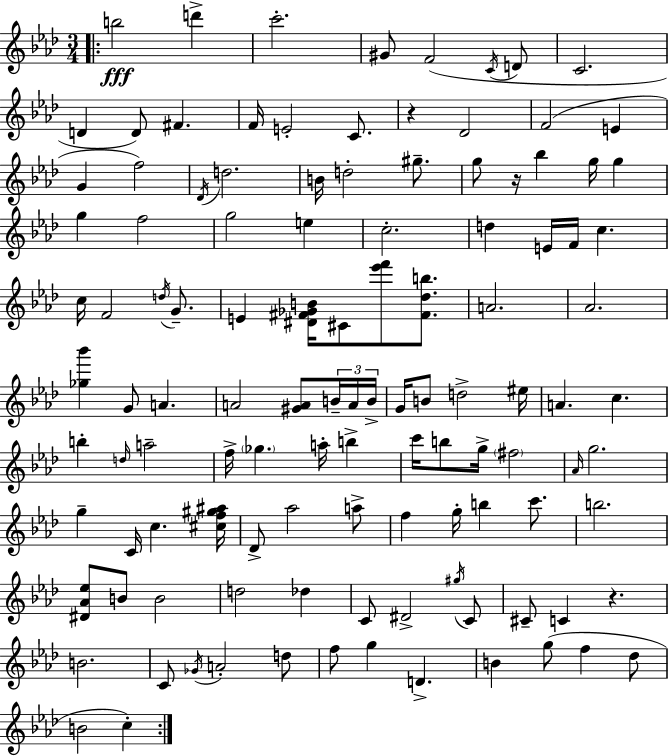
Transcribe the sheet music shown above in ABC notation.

X:1
T:
M:3/4
L:1/8
K:Ab
|: !fff!=b4 !accent!=d'2 | .c'6 | ^G (F4 {/C/2} =D | C6 |
=D2 =D) ^F3 | F/2 .=E4 C3/2 | z2 D4 | (F4 =E2 |
G2 f4) | {/D/2} =d6 | =B/2 .=d4 !tenuto!^g3/2 | g z/2 b2 g/2 g2 |
g2 f4 | g4 =e2 | .c6 | =d2 =E/2 F/2 c3 |
c/2 F4 {/=d/2} !tenuto!G3/2 | =E2 [^D^F_G=B]/2 ^C [_e'=f'] [^F_d=b]3/2 | =A6 | A6 |
[_gb']2 =G =A3 | =A4 [^G=A] (3!tenuto!=B/2 =A/2 !accent!=B/2 | G/2 =B !accent!=d4 ^e/2 | =A3 c3 |
.=b2 {=d/2} !tenuto!=a4 | !accent!f/2 _g3 .=a/2 !accent!=b2 | c'/2 =b !accent!g/2 ^f4 | {A/2} g6 |
!tenuto!g2 C/2 c3 [^cf^g^a]/2 | !accent!D a4 !accent!=a | f2 .g/2 =b2 c'3/2 | =b6 |
[^DAe] =B =B4 | =d4 _d2 | C !accent!^D4 {/^g/2} C | !tenuto!^C =C2 z3 |
=B6 | C {/_G/2} .=A4 =d | f g2 !accent!=D3 | =B2 (g f2 d |
=B4 .c2) :|